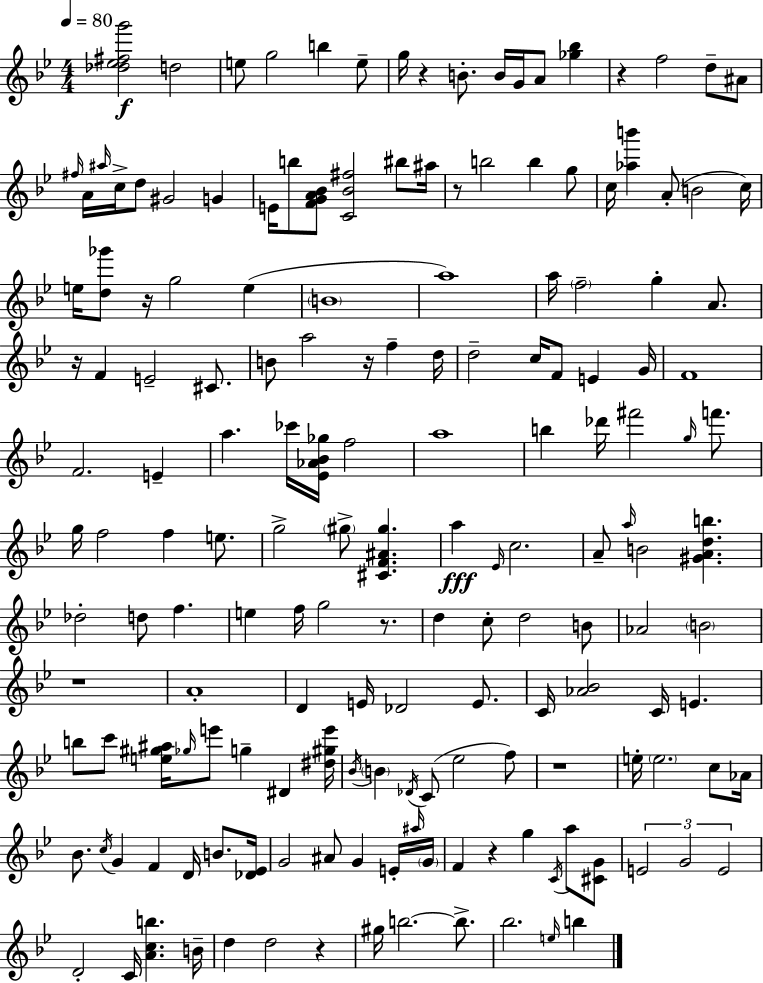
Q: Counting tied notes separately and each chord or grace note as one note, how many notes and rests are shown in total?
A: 168